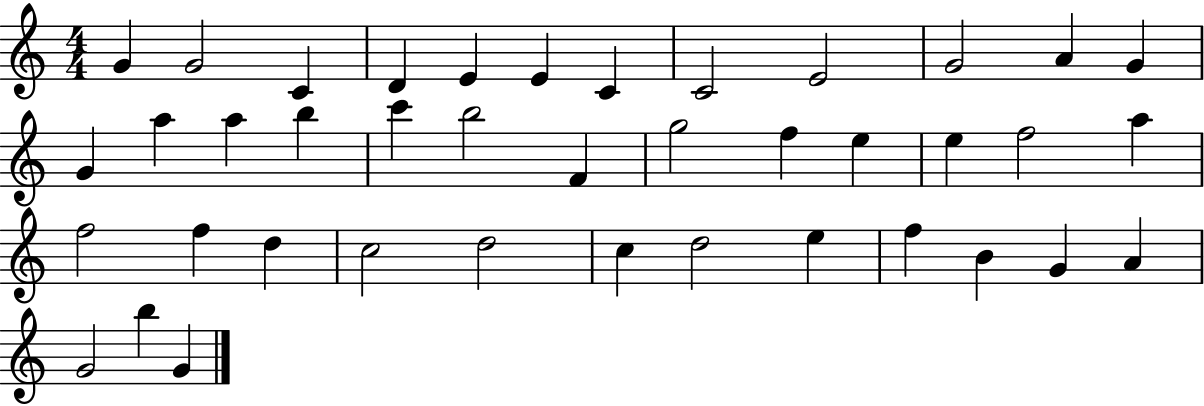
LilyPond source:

{
  \clef treble
  \numericTimeSignature
  \time 4/4
  \key c \major
  g'4 g'2 c'4 | d'4 e'4 e'4 c'4 | c'2 e'2 | g'2 a'4 g'4 | \break g'4 a''4 a''4 b''4 | c'''4 b''2 f'4 | g''2 f''4 e''4 | e''4 f''2 a''4 | \break f''2 f''4 d''4 | c''2 d''2 | c''4 d''2 e''4 | f''4 b'4 g'4 a'4 | \break g'2 b''4 g'4 | \bar "|."
}